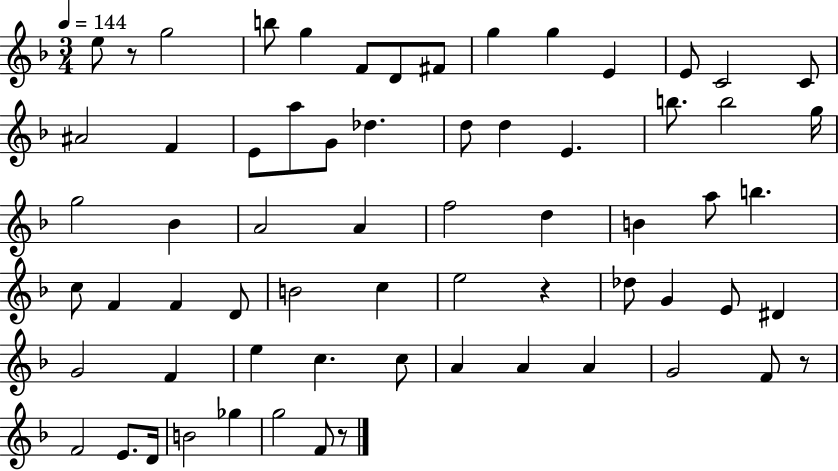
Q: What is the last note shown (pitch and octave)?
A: F4